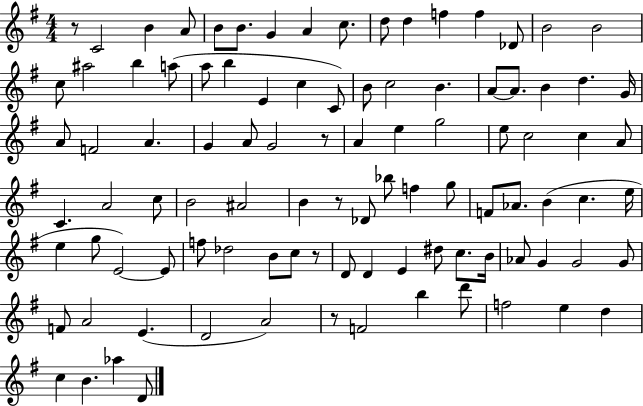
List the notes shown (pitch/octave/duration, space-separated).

R/e C4/h B4/q A4/e B4/e B4/e. G4/q A4/q C5/e. D5/e D5/q F5/q F5/q Db4/e B4/h B4/h C5/e A#5/h B5/q A5/e A5/e B5/q E4/q C5/q C4/e B4/e C5/h B4/q. A4/e A4/e. B4/q D5/q. G4/s A4/e F4/h A4/q. G4/q A4/e G4/h R/e A4/q E5/q G5/h E5/e C5/h C5/q A4/e C4/q. A4/h C5/e B4/h A#4/h B4/q R/e Db4/e Bb5/e F5/q G5/e F4/e Ab4/e. B4/q C5/q. E5/s E5/q G5/e E4/h E4/e F5/e Db5/h B4/e C5/e R/e D4/e D4/q E4/q D#5/e C5/e. B4/s Ab4/e G4/q G4/h G4/e F4/e A4/h E4/q. D4/h A4/h R/e F4/h B5/q D6/e F5/h E5/q D5/q C5/q B4/q. Ab5/q D4/e